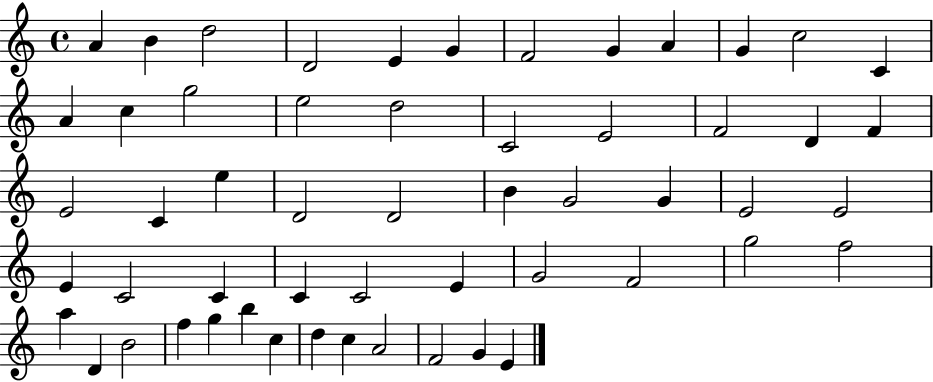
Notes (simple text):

A4/q B4/q D5/h D4/h E4/q G4/q F4/h G4/q A4/q G4/q C5/h C4/q A4/q C5/q G5/h E5/h D5/h C4/h E4/h F4/h D4/q F4/q E4/h C4/q E5/q D4/h D4/h B4/q G4/h G4/q E4/h E4/h E4/q C4/h C4/q C4/q C4/h E4/q G4/h F4/h G5/h F5/h A5/q D4/q B4/h F5/q G5/q B5/q C5/q D5/q C5/q A4/h F4/h G4/q E4/q